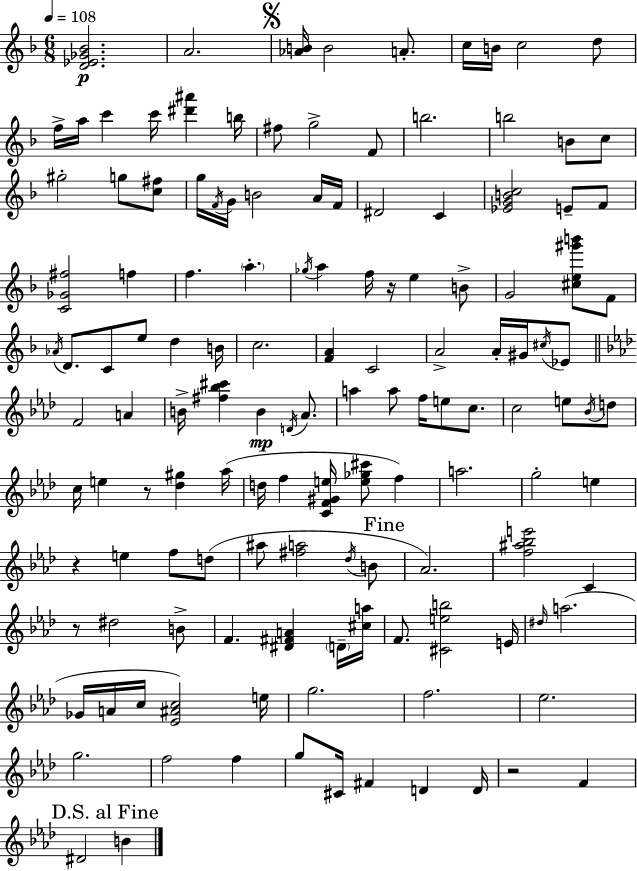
{
  \clef treble
  \numericTimeSignature
  \time 6/8
  \key f \major
  \tempo 4 = 108
  <d' ees' ges' bes'>2.\p | a'2. | \mark \markup { \musicglyph "scripts.segno" } <aes' b'>16 b'2 a'8.-. | c''16 b'16 c''2 d''8 | \break f''16-> a''16 c'''4 c'''16 <dis''' ais'''>4 b''16 | fis''8 g''2-> f'8 | b''2. | b''2 b'8 c''8 | \break gis''2-. g''8 <c'' fis''>8 | g''16 \acciaccatura { f'16 } g'16 b'2 a'16 f'16 | dis'2 c'4 | <ees' g' b' c''>2 e'8-- f'8 | \break <c' ges' fis''>2 f''4 | f''4. \parenthesize a''4.-. | \acciaccatura { ges''16 } a''4 f''16 r16 e''4 b'8-> | g'2 <cis'' e'' gis''' b'''>8 f'8 | \break \acciaccatura { aes'16 } d'8. c'8 e''8 d''4 b'16 | c''2. | <f' a'>4 c'2 | a'2-> a'16-. gis'16 \acciaccatura { cis''16 } ees'8 | \break \bar "||" \break \key f \minor f'2 a'4 | b'16-> <fis'' bes'' cis'''>4 b'4\mp \acciaccatura { d'16 } aes'8. | a''4 a''8 f''16 e''8 c''8. | c''2 e''8 \acciaccatura { bes'16 } d''8 | \break c''16 e''4 r8 <des'' gis''>4 aes''16( | d''16 f''4 <c' f' gis' e''>16 <e'' ges'' cis'''>8 f''4) | a''2. | g''2-. e''4 | \break r4 e''4 f''8 d''8( | ais''8 <fis'' a''>2 \acciaccatura { des''16 } b'8 | \once \override Score.RehearsalMark.break-visibility = #begin-of-line-invisible \once \override Score.RehearsalMark.self-alignment-X = #RIGHT \mark "Fine" aes'2.) | <f'' ais'' bes'' e'''>2 c'4 | \break r8 dis''2 b'8-> | f'4. <dis' fis' a'>4 \parenthesize d'16-- <cis'' a''>16 | f'8. <cis' e'' b''>2 e'16 | \grace { dis''16 } a''2.( | \break ges'16 a'16 c''16 <ees' ais' c''>2) e''16 | g''2. | f''2. | ees''2. | \break g''2. | f''2 f''4 | g''8 cis'16 fis'4 d'4 d'16 | r2 f'4 | \break dis'2 b'4 | \once \override Score.RehearsalMark.break-visibility = #begin-of-line-invisible \once \override Score.RehearsalMark.self-alignment-X = #RIGHT \mark "D.S. al Fine" \bar "|."
}